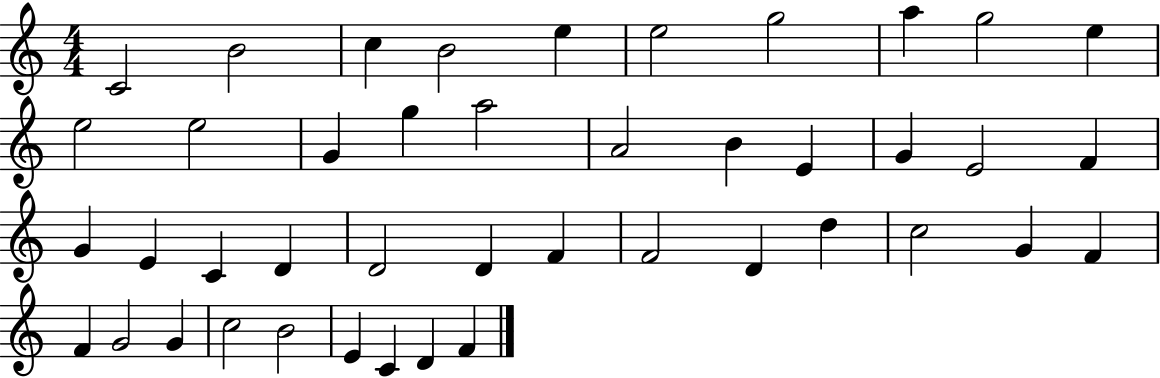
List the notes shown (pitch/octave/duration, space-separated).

C4/h B4/h C5/q B4/h E5/q E5/h G5/h A5/q G5/h E5/q E5/h E5/h G4/q G5/q A5/h A4/h B4/q E4/q G4/q E4/h F4/q G4/q E4/q C4/q D4/q D4/h D4/q F4/q F4/h D4/q D5/q C5/h G4/q F4/q F4/q G4/h G4/q C5/h B4/h E4/q C4/q D4/q F4/q